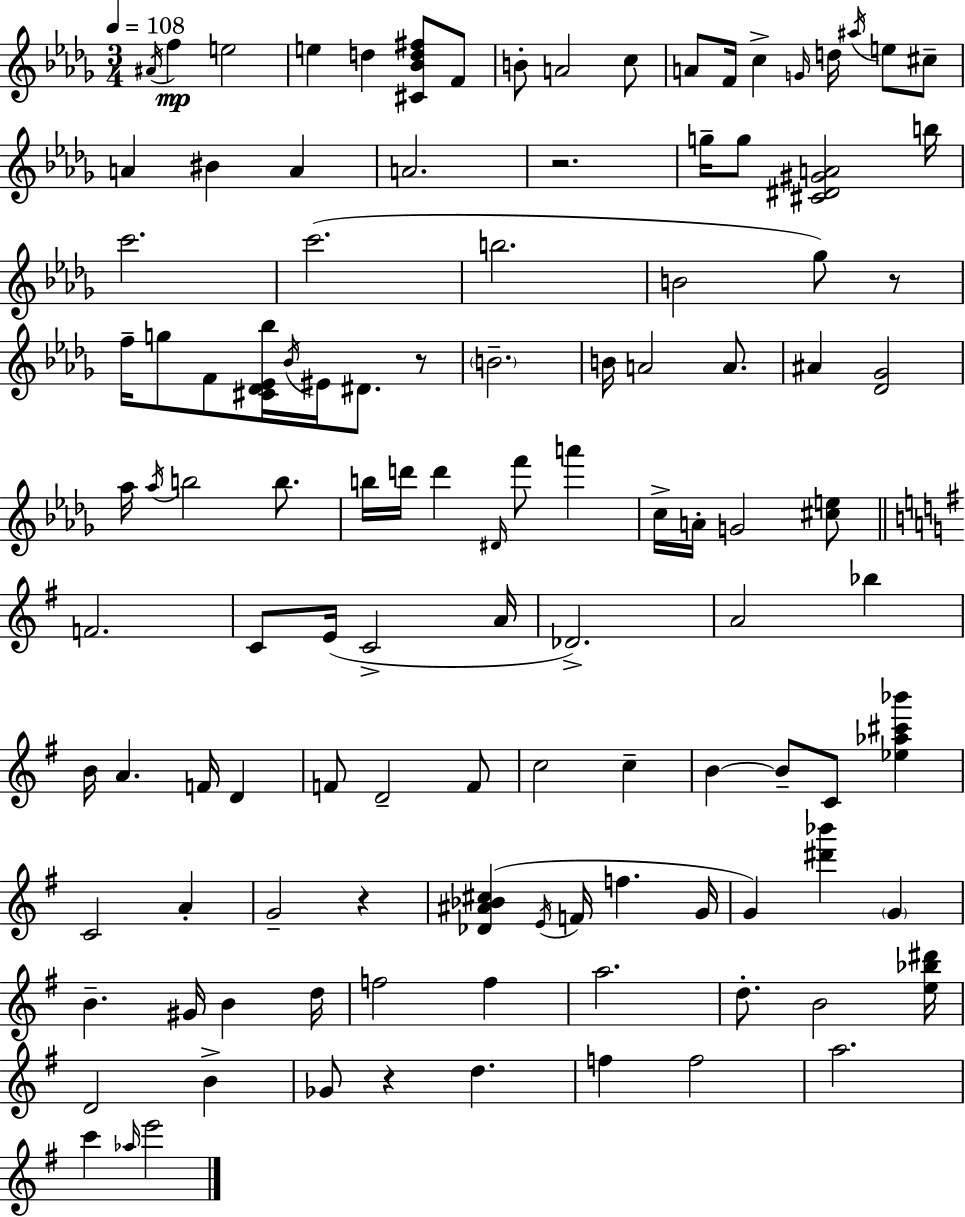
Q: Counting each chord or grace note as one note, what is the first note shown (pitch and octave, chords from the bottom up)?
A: A#4